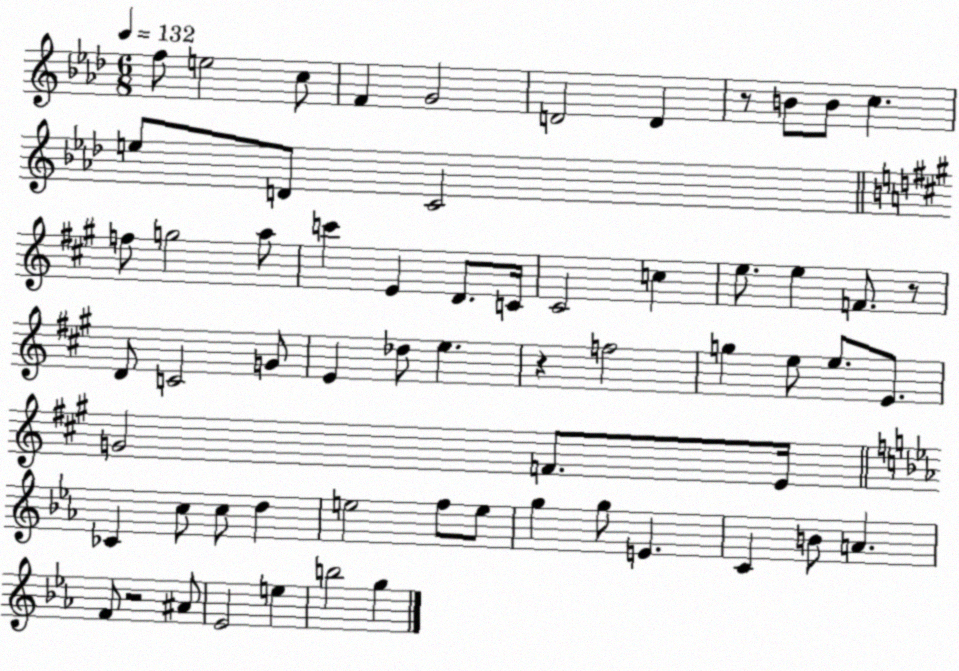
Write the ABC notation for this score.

X:1
T:
M:6/8
L:1/8
Q:1/4=132
K:Ab
f =e4 c | F2 G4 | =D4 =D2 | z =B =B c3 |
=e =D C4 ||
K:A
=f =g4 a | =c'2 E2 D3/2 =C/2 | C4 =c2 | e3/2 e2 =F3/2 z |
D =C4 =G | E2 _d e3 | z2 =f4 | =g2 e e3/2 E3/2 |
=G4 =F3/2 E/2 ||
K:Eb
_C2 =c =c d2 | =e4 f =e | g2 g =E3 | C2 =B =A3 |
F z4 ^A | E4 =e2 | =b4 g2 |]